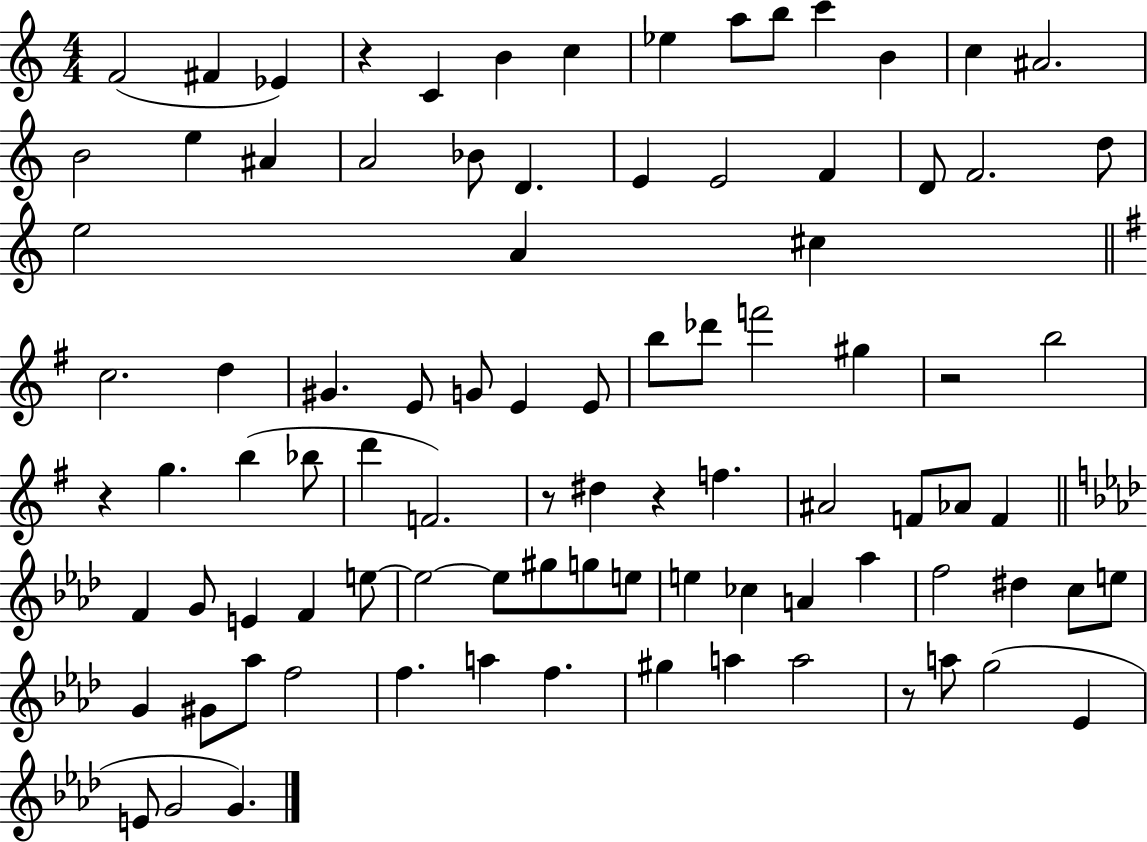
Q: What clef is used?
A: treble